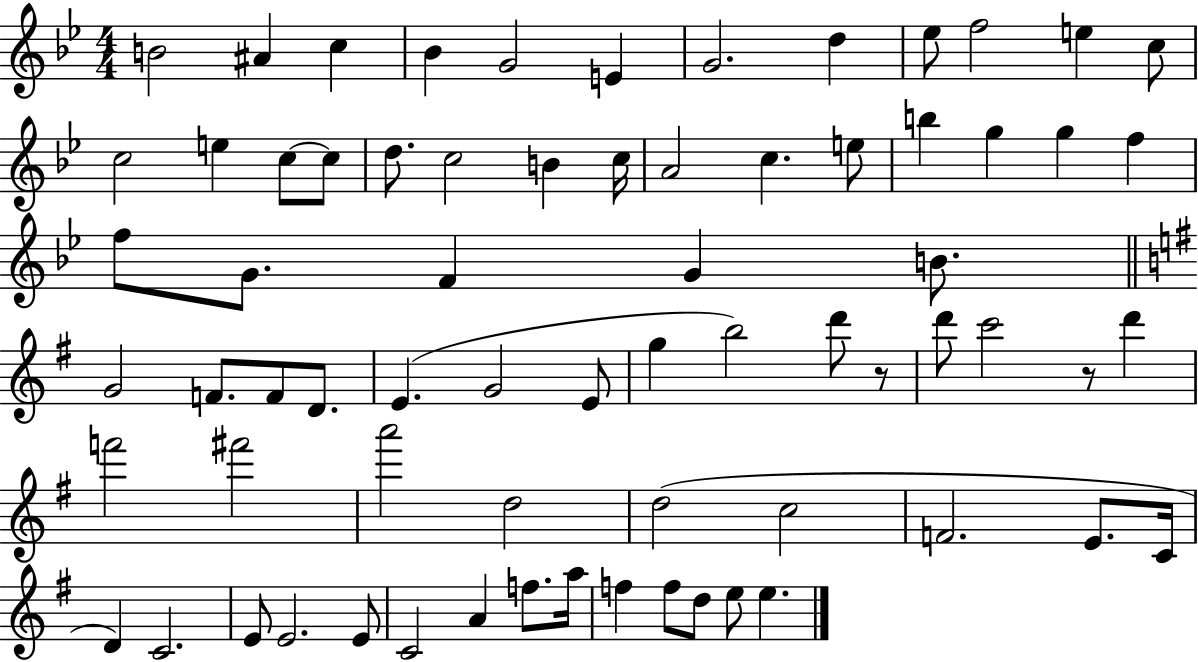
B4/h A#4/q C5/q Bb4/q G4/h E4/q G4/h. D5/q Eb5/e F5/h E5/q C5/e C5/h E5/q C5/e C5/e D5/e. C5/h B4/q C5/s A4/h C5/q. E5/e B5/q G5/q G5/q F5/q F5/e G4/e. F4/q G4/q B4/e. G4/h F4/e. F4/e D4/e. E4/q. G4/h E4/e G5/q B5/h D6/e R/e D6/e C6/h R/e D6/q F6/h F#6/h A6/h D5/h D5/h C5/h F4/h. E4/e. C4/s D4/q C4/h. E4/e E4/h. E4/e C4/h A4/q F5/e. A5/s F5/q F5/e D5/e E5/e E5/q.